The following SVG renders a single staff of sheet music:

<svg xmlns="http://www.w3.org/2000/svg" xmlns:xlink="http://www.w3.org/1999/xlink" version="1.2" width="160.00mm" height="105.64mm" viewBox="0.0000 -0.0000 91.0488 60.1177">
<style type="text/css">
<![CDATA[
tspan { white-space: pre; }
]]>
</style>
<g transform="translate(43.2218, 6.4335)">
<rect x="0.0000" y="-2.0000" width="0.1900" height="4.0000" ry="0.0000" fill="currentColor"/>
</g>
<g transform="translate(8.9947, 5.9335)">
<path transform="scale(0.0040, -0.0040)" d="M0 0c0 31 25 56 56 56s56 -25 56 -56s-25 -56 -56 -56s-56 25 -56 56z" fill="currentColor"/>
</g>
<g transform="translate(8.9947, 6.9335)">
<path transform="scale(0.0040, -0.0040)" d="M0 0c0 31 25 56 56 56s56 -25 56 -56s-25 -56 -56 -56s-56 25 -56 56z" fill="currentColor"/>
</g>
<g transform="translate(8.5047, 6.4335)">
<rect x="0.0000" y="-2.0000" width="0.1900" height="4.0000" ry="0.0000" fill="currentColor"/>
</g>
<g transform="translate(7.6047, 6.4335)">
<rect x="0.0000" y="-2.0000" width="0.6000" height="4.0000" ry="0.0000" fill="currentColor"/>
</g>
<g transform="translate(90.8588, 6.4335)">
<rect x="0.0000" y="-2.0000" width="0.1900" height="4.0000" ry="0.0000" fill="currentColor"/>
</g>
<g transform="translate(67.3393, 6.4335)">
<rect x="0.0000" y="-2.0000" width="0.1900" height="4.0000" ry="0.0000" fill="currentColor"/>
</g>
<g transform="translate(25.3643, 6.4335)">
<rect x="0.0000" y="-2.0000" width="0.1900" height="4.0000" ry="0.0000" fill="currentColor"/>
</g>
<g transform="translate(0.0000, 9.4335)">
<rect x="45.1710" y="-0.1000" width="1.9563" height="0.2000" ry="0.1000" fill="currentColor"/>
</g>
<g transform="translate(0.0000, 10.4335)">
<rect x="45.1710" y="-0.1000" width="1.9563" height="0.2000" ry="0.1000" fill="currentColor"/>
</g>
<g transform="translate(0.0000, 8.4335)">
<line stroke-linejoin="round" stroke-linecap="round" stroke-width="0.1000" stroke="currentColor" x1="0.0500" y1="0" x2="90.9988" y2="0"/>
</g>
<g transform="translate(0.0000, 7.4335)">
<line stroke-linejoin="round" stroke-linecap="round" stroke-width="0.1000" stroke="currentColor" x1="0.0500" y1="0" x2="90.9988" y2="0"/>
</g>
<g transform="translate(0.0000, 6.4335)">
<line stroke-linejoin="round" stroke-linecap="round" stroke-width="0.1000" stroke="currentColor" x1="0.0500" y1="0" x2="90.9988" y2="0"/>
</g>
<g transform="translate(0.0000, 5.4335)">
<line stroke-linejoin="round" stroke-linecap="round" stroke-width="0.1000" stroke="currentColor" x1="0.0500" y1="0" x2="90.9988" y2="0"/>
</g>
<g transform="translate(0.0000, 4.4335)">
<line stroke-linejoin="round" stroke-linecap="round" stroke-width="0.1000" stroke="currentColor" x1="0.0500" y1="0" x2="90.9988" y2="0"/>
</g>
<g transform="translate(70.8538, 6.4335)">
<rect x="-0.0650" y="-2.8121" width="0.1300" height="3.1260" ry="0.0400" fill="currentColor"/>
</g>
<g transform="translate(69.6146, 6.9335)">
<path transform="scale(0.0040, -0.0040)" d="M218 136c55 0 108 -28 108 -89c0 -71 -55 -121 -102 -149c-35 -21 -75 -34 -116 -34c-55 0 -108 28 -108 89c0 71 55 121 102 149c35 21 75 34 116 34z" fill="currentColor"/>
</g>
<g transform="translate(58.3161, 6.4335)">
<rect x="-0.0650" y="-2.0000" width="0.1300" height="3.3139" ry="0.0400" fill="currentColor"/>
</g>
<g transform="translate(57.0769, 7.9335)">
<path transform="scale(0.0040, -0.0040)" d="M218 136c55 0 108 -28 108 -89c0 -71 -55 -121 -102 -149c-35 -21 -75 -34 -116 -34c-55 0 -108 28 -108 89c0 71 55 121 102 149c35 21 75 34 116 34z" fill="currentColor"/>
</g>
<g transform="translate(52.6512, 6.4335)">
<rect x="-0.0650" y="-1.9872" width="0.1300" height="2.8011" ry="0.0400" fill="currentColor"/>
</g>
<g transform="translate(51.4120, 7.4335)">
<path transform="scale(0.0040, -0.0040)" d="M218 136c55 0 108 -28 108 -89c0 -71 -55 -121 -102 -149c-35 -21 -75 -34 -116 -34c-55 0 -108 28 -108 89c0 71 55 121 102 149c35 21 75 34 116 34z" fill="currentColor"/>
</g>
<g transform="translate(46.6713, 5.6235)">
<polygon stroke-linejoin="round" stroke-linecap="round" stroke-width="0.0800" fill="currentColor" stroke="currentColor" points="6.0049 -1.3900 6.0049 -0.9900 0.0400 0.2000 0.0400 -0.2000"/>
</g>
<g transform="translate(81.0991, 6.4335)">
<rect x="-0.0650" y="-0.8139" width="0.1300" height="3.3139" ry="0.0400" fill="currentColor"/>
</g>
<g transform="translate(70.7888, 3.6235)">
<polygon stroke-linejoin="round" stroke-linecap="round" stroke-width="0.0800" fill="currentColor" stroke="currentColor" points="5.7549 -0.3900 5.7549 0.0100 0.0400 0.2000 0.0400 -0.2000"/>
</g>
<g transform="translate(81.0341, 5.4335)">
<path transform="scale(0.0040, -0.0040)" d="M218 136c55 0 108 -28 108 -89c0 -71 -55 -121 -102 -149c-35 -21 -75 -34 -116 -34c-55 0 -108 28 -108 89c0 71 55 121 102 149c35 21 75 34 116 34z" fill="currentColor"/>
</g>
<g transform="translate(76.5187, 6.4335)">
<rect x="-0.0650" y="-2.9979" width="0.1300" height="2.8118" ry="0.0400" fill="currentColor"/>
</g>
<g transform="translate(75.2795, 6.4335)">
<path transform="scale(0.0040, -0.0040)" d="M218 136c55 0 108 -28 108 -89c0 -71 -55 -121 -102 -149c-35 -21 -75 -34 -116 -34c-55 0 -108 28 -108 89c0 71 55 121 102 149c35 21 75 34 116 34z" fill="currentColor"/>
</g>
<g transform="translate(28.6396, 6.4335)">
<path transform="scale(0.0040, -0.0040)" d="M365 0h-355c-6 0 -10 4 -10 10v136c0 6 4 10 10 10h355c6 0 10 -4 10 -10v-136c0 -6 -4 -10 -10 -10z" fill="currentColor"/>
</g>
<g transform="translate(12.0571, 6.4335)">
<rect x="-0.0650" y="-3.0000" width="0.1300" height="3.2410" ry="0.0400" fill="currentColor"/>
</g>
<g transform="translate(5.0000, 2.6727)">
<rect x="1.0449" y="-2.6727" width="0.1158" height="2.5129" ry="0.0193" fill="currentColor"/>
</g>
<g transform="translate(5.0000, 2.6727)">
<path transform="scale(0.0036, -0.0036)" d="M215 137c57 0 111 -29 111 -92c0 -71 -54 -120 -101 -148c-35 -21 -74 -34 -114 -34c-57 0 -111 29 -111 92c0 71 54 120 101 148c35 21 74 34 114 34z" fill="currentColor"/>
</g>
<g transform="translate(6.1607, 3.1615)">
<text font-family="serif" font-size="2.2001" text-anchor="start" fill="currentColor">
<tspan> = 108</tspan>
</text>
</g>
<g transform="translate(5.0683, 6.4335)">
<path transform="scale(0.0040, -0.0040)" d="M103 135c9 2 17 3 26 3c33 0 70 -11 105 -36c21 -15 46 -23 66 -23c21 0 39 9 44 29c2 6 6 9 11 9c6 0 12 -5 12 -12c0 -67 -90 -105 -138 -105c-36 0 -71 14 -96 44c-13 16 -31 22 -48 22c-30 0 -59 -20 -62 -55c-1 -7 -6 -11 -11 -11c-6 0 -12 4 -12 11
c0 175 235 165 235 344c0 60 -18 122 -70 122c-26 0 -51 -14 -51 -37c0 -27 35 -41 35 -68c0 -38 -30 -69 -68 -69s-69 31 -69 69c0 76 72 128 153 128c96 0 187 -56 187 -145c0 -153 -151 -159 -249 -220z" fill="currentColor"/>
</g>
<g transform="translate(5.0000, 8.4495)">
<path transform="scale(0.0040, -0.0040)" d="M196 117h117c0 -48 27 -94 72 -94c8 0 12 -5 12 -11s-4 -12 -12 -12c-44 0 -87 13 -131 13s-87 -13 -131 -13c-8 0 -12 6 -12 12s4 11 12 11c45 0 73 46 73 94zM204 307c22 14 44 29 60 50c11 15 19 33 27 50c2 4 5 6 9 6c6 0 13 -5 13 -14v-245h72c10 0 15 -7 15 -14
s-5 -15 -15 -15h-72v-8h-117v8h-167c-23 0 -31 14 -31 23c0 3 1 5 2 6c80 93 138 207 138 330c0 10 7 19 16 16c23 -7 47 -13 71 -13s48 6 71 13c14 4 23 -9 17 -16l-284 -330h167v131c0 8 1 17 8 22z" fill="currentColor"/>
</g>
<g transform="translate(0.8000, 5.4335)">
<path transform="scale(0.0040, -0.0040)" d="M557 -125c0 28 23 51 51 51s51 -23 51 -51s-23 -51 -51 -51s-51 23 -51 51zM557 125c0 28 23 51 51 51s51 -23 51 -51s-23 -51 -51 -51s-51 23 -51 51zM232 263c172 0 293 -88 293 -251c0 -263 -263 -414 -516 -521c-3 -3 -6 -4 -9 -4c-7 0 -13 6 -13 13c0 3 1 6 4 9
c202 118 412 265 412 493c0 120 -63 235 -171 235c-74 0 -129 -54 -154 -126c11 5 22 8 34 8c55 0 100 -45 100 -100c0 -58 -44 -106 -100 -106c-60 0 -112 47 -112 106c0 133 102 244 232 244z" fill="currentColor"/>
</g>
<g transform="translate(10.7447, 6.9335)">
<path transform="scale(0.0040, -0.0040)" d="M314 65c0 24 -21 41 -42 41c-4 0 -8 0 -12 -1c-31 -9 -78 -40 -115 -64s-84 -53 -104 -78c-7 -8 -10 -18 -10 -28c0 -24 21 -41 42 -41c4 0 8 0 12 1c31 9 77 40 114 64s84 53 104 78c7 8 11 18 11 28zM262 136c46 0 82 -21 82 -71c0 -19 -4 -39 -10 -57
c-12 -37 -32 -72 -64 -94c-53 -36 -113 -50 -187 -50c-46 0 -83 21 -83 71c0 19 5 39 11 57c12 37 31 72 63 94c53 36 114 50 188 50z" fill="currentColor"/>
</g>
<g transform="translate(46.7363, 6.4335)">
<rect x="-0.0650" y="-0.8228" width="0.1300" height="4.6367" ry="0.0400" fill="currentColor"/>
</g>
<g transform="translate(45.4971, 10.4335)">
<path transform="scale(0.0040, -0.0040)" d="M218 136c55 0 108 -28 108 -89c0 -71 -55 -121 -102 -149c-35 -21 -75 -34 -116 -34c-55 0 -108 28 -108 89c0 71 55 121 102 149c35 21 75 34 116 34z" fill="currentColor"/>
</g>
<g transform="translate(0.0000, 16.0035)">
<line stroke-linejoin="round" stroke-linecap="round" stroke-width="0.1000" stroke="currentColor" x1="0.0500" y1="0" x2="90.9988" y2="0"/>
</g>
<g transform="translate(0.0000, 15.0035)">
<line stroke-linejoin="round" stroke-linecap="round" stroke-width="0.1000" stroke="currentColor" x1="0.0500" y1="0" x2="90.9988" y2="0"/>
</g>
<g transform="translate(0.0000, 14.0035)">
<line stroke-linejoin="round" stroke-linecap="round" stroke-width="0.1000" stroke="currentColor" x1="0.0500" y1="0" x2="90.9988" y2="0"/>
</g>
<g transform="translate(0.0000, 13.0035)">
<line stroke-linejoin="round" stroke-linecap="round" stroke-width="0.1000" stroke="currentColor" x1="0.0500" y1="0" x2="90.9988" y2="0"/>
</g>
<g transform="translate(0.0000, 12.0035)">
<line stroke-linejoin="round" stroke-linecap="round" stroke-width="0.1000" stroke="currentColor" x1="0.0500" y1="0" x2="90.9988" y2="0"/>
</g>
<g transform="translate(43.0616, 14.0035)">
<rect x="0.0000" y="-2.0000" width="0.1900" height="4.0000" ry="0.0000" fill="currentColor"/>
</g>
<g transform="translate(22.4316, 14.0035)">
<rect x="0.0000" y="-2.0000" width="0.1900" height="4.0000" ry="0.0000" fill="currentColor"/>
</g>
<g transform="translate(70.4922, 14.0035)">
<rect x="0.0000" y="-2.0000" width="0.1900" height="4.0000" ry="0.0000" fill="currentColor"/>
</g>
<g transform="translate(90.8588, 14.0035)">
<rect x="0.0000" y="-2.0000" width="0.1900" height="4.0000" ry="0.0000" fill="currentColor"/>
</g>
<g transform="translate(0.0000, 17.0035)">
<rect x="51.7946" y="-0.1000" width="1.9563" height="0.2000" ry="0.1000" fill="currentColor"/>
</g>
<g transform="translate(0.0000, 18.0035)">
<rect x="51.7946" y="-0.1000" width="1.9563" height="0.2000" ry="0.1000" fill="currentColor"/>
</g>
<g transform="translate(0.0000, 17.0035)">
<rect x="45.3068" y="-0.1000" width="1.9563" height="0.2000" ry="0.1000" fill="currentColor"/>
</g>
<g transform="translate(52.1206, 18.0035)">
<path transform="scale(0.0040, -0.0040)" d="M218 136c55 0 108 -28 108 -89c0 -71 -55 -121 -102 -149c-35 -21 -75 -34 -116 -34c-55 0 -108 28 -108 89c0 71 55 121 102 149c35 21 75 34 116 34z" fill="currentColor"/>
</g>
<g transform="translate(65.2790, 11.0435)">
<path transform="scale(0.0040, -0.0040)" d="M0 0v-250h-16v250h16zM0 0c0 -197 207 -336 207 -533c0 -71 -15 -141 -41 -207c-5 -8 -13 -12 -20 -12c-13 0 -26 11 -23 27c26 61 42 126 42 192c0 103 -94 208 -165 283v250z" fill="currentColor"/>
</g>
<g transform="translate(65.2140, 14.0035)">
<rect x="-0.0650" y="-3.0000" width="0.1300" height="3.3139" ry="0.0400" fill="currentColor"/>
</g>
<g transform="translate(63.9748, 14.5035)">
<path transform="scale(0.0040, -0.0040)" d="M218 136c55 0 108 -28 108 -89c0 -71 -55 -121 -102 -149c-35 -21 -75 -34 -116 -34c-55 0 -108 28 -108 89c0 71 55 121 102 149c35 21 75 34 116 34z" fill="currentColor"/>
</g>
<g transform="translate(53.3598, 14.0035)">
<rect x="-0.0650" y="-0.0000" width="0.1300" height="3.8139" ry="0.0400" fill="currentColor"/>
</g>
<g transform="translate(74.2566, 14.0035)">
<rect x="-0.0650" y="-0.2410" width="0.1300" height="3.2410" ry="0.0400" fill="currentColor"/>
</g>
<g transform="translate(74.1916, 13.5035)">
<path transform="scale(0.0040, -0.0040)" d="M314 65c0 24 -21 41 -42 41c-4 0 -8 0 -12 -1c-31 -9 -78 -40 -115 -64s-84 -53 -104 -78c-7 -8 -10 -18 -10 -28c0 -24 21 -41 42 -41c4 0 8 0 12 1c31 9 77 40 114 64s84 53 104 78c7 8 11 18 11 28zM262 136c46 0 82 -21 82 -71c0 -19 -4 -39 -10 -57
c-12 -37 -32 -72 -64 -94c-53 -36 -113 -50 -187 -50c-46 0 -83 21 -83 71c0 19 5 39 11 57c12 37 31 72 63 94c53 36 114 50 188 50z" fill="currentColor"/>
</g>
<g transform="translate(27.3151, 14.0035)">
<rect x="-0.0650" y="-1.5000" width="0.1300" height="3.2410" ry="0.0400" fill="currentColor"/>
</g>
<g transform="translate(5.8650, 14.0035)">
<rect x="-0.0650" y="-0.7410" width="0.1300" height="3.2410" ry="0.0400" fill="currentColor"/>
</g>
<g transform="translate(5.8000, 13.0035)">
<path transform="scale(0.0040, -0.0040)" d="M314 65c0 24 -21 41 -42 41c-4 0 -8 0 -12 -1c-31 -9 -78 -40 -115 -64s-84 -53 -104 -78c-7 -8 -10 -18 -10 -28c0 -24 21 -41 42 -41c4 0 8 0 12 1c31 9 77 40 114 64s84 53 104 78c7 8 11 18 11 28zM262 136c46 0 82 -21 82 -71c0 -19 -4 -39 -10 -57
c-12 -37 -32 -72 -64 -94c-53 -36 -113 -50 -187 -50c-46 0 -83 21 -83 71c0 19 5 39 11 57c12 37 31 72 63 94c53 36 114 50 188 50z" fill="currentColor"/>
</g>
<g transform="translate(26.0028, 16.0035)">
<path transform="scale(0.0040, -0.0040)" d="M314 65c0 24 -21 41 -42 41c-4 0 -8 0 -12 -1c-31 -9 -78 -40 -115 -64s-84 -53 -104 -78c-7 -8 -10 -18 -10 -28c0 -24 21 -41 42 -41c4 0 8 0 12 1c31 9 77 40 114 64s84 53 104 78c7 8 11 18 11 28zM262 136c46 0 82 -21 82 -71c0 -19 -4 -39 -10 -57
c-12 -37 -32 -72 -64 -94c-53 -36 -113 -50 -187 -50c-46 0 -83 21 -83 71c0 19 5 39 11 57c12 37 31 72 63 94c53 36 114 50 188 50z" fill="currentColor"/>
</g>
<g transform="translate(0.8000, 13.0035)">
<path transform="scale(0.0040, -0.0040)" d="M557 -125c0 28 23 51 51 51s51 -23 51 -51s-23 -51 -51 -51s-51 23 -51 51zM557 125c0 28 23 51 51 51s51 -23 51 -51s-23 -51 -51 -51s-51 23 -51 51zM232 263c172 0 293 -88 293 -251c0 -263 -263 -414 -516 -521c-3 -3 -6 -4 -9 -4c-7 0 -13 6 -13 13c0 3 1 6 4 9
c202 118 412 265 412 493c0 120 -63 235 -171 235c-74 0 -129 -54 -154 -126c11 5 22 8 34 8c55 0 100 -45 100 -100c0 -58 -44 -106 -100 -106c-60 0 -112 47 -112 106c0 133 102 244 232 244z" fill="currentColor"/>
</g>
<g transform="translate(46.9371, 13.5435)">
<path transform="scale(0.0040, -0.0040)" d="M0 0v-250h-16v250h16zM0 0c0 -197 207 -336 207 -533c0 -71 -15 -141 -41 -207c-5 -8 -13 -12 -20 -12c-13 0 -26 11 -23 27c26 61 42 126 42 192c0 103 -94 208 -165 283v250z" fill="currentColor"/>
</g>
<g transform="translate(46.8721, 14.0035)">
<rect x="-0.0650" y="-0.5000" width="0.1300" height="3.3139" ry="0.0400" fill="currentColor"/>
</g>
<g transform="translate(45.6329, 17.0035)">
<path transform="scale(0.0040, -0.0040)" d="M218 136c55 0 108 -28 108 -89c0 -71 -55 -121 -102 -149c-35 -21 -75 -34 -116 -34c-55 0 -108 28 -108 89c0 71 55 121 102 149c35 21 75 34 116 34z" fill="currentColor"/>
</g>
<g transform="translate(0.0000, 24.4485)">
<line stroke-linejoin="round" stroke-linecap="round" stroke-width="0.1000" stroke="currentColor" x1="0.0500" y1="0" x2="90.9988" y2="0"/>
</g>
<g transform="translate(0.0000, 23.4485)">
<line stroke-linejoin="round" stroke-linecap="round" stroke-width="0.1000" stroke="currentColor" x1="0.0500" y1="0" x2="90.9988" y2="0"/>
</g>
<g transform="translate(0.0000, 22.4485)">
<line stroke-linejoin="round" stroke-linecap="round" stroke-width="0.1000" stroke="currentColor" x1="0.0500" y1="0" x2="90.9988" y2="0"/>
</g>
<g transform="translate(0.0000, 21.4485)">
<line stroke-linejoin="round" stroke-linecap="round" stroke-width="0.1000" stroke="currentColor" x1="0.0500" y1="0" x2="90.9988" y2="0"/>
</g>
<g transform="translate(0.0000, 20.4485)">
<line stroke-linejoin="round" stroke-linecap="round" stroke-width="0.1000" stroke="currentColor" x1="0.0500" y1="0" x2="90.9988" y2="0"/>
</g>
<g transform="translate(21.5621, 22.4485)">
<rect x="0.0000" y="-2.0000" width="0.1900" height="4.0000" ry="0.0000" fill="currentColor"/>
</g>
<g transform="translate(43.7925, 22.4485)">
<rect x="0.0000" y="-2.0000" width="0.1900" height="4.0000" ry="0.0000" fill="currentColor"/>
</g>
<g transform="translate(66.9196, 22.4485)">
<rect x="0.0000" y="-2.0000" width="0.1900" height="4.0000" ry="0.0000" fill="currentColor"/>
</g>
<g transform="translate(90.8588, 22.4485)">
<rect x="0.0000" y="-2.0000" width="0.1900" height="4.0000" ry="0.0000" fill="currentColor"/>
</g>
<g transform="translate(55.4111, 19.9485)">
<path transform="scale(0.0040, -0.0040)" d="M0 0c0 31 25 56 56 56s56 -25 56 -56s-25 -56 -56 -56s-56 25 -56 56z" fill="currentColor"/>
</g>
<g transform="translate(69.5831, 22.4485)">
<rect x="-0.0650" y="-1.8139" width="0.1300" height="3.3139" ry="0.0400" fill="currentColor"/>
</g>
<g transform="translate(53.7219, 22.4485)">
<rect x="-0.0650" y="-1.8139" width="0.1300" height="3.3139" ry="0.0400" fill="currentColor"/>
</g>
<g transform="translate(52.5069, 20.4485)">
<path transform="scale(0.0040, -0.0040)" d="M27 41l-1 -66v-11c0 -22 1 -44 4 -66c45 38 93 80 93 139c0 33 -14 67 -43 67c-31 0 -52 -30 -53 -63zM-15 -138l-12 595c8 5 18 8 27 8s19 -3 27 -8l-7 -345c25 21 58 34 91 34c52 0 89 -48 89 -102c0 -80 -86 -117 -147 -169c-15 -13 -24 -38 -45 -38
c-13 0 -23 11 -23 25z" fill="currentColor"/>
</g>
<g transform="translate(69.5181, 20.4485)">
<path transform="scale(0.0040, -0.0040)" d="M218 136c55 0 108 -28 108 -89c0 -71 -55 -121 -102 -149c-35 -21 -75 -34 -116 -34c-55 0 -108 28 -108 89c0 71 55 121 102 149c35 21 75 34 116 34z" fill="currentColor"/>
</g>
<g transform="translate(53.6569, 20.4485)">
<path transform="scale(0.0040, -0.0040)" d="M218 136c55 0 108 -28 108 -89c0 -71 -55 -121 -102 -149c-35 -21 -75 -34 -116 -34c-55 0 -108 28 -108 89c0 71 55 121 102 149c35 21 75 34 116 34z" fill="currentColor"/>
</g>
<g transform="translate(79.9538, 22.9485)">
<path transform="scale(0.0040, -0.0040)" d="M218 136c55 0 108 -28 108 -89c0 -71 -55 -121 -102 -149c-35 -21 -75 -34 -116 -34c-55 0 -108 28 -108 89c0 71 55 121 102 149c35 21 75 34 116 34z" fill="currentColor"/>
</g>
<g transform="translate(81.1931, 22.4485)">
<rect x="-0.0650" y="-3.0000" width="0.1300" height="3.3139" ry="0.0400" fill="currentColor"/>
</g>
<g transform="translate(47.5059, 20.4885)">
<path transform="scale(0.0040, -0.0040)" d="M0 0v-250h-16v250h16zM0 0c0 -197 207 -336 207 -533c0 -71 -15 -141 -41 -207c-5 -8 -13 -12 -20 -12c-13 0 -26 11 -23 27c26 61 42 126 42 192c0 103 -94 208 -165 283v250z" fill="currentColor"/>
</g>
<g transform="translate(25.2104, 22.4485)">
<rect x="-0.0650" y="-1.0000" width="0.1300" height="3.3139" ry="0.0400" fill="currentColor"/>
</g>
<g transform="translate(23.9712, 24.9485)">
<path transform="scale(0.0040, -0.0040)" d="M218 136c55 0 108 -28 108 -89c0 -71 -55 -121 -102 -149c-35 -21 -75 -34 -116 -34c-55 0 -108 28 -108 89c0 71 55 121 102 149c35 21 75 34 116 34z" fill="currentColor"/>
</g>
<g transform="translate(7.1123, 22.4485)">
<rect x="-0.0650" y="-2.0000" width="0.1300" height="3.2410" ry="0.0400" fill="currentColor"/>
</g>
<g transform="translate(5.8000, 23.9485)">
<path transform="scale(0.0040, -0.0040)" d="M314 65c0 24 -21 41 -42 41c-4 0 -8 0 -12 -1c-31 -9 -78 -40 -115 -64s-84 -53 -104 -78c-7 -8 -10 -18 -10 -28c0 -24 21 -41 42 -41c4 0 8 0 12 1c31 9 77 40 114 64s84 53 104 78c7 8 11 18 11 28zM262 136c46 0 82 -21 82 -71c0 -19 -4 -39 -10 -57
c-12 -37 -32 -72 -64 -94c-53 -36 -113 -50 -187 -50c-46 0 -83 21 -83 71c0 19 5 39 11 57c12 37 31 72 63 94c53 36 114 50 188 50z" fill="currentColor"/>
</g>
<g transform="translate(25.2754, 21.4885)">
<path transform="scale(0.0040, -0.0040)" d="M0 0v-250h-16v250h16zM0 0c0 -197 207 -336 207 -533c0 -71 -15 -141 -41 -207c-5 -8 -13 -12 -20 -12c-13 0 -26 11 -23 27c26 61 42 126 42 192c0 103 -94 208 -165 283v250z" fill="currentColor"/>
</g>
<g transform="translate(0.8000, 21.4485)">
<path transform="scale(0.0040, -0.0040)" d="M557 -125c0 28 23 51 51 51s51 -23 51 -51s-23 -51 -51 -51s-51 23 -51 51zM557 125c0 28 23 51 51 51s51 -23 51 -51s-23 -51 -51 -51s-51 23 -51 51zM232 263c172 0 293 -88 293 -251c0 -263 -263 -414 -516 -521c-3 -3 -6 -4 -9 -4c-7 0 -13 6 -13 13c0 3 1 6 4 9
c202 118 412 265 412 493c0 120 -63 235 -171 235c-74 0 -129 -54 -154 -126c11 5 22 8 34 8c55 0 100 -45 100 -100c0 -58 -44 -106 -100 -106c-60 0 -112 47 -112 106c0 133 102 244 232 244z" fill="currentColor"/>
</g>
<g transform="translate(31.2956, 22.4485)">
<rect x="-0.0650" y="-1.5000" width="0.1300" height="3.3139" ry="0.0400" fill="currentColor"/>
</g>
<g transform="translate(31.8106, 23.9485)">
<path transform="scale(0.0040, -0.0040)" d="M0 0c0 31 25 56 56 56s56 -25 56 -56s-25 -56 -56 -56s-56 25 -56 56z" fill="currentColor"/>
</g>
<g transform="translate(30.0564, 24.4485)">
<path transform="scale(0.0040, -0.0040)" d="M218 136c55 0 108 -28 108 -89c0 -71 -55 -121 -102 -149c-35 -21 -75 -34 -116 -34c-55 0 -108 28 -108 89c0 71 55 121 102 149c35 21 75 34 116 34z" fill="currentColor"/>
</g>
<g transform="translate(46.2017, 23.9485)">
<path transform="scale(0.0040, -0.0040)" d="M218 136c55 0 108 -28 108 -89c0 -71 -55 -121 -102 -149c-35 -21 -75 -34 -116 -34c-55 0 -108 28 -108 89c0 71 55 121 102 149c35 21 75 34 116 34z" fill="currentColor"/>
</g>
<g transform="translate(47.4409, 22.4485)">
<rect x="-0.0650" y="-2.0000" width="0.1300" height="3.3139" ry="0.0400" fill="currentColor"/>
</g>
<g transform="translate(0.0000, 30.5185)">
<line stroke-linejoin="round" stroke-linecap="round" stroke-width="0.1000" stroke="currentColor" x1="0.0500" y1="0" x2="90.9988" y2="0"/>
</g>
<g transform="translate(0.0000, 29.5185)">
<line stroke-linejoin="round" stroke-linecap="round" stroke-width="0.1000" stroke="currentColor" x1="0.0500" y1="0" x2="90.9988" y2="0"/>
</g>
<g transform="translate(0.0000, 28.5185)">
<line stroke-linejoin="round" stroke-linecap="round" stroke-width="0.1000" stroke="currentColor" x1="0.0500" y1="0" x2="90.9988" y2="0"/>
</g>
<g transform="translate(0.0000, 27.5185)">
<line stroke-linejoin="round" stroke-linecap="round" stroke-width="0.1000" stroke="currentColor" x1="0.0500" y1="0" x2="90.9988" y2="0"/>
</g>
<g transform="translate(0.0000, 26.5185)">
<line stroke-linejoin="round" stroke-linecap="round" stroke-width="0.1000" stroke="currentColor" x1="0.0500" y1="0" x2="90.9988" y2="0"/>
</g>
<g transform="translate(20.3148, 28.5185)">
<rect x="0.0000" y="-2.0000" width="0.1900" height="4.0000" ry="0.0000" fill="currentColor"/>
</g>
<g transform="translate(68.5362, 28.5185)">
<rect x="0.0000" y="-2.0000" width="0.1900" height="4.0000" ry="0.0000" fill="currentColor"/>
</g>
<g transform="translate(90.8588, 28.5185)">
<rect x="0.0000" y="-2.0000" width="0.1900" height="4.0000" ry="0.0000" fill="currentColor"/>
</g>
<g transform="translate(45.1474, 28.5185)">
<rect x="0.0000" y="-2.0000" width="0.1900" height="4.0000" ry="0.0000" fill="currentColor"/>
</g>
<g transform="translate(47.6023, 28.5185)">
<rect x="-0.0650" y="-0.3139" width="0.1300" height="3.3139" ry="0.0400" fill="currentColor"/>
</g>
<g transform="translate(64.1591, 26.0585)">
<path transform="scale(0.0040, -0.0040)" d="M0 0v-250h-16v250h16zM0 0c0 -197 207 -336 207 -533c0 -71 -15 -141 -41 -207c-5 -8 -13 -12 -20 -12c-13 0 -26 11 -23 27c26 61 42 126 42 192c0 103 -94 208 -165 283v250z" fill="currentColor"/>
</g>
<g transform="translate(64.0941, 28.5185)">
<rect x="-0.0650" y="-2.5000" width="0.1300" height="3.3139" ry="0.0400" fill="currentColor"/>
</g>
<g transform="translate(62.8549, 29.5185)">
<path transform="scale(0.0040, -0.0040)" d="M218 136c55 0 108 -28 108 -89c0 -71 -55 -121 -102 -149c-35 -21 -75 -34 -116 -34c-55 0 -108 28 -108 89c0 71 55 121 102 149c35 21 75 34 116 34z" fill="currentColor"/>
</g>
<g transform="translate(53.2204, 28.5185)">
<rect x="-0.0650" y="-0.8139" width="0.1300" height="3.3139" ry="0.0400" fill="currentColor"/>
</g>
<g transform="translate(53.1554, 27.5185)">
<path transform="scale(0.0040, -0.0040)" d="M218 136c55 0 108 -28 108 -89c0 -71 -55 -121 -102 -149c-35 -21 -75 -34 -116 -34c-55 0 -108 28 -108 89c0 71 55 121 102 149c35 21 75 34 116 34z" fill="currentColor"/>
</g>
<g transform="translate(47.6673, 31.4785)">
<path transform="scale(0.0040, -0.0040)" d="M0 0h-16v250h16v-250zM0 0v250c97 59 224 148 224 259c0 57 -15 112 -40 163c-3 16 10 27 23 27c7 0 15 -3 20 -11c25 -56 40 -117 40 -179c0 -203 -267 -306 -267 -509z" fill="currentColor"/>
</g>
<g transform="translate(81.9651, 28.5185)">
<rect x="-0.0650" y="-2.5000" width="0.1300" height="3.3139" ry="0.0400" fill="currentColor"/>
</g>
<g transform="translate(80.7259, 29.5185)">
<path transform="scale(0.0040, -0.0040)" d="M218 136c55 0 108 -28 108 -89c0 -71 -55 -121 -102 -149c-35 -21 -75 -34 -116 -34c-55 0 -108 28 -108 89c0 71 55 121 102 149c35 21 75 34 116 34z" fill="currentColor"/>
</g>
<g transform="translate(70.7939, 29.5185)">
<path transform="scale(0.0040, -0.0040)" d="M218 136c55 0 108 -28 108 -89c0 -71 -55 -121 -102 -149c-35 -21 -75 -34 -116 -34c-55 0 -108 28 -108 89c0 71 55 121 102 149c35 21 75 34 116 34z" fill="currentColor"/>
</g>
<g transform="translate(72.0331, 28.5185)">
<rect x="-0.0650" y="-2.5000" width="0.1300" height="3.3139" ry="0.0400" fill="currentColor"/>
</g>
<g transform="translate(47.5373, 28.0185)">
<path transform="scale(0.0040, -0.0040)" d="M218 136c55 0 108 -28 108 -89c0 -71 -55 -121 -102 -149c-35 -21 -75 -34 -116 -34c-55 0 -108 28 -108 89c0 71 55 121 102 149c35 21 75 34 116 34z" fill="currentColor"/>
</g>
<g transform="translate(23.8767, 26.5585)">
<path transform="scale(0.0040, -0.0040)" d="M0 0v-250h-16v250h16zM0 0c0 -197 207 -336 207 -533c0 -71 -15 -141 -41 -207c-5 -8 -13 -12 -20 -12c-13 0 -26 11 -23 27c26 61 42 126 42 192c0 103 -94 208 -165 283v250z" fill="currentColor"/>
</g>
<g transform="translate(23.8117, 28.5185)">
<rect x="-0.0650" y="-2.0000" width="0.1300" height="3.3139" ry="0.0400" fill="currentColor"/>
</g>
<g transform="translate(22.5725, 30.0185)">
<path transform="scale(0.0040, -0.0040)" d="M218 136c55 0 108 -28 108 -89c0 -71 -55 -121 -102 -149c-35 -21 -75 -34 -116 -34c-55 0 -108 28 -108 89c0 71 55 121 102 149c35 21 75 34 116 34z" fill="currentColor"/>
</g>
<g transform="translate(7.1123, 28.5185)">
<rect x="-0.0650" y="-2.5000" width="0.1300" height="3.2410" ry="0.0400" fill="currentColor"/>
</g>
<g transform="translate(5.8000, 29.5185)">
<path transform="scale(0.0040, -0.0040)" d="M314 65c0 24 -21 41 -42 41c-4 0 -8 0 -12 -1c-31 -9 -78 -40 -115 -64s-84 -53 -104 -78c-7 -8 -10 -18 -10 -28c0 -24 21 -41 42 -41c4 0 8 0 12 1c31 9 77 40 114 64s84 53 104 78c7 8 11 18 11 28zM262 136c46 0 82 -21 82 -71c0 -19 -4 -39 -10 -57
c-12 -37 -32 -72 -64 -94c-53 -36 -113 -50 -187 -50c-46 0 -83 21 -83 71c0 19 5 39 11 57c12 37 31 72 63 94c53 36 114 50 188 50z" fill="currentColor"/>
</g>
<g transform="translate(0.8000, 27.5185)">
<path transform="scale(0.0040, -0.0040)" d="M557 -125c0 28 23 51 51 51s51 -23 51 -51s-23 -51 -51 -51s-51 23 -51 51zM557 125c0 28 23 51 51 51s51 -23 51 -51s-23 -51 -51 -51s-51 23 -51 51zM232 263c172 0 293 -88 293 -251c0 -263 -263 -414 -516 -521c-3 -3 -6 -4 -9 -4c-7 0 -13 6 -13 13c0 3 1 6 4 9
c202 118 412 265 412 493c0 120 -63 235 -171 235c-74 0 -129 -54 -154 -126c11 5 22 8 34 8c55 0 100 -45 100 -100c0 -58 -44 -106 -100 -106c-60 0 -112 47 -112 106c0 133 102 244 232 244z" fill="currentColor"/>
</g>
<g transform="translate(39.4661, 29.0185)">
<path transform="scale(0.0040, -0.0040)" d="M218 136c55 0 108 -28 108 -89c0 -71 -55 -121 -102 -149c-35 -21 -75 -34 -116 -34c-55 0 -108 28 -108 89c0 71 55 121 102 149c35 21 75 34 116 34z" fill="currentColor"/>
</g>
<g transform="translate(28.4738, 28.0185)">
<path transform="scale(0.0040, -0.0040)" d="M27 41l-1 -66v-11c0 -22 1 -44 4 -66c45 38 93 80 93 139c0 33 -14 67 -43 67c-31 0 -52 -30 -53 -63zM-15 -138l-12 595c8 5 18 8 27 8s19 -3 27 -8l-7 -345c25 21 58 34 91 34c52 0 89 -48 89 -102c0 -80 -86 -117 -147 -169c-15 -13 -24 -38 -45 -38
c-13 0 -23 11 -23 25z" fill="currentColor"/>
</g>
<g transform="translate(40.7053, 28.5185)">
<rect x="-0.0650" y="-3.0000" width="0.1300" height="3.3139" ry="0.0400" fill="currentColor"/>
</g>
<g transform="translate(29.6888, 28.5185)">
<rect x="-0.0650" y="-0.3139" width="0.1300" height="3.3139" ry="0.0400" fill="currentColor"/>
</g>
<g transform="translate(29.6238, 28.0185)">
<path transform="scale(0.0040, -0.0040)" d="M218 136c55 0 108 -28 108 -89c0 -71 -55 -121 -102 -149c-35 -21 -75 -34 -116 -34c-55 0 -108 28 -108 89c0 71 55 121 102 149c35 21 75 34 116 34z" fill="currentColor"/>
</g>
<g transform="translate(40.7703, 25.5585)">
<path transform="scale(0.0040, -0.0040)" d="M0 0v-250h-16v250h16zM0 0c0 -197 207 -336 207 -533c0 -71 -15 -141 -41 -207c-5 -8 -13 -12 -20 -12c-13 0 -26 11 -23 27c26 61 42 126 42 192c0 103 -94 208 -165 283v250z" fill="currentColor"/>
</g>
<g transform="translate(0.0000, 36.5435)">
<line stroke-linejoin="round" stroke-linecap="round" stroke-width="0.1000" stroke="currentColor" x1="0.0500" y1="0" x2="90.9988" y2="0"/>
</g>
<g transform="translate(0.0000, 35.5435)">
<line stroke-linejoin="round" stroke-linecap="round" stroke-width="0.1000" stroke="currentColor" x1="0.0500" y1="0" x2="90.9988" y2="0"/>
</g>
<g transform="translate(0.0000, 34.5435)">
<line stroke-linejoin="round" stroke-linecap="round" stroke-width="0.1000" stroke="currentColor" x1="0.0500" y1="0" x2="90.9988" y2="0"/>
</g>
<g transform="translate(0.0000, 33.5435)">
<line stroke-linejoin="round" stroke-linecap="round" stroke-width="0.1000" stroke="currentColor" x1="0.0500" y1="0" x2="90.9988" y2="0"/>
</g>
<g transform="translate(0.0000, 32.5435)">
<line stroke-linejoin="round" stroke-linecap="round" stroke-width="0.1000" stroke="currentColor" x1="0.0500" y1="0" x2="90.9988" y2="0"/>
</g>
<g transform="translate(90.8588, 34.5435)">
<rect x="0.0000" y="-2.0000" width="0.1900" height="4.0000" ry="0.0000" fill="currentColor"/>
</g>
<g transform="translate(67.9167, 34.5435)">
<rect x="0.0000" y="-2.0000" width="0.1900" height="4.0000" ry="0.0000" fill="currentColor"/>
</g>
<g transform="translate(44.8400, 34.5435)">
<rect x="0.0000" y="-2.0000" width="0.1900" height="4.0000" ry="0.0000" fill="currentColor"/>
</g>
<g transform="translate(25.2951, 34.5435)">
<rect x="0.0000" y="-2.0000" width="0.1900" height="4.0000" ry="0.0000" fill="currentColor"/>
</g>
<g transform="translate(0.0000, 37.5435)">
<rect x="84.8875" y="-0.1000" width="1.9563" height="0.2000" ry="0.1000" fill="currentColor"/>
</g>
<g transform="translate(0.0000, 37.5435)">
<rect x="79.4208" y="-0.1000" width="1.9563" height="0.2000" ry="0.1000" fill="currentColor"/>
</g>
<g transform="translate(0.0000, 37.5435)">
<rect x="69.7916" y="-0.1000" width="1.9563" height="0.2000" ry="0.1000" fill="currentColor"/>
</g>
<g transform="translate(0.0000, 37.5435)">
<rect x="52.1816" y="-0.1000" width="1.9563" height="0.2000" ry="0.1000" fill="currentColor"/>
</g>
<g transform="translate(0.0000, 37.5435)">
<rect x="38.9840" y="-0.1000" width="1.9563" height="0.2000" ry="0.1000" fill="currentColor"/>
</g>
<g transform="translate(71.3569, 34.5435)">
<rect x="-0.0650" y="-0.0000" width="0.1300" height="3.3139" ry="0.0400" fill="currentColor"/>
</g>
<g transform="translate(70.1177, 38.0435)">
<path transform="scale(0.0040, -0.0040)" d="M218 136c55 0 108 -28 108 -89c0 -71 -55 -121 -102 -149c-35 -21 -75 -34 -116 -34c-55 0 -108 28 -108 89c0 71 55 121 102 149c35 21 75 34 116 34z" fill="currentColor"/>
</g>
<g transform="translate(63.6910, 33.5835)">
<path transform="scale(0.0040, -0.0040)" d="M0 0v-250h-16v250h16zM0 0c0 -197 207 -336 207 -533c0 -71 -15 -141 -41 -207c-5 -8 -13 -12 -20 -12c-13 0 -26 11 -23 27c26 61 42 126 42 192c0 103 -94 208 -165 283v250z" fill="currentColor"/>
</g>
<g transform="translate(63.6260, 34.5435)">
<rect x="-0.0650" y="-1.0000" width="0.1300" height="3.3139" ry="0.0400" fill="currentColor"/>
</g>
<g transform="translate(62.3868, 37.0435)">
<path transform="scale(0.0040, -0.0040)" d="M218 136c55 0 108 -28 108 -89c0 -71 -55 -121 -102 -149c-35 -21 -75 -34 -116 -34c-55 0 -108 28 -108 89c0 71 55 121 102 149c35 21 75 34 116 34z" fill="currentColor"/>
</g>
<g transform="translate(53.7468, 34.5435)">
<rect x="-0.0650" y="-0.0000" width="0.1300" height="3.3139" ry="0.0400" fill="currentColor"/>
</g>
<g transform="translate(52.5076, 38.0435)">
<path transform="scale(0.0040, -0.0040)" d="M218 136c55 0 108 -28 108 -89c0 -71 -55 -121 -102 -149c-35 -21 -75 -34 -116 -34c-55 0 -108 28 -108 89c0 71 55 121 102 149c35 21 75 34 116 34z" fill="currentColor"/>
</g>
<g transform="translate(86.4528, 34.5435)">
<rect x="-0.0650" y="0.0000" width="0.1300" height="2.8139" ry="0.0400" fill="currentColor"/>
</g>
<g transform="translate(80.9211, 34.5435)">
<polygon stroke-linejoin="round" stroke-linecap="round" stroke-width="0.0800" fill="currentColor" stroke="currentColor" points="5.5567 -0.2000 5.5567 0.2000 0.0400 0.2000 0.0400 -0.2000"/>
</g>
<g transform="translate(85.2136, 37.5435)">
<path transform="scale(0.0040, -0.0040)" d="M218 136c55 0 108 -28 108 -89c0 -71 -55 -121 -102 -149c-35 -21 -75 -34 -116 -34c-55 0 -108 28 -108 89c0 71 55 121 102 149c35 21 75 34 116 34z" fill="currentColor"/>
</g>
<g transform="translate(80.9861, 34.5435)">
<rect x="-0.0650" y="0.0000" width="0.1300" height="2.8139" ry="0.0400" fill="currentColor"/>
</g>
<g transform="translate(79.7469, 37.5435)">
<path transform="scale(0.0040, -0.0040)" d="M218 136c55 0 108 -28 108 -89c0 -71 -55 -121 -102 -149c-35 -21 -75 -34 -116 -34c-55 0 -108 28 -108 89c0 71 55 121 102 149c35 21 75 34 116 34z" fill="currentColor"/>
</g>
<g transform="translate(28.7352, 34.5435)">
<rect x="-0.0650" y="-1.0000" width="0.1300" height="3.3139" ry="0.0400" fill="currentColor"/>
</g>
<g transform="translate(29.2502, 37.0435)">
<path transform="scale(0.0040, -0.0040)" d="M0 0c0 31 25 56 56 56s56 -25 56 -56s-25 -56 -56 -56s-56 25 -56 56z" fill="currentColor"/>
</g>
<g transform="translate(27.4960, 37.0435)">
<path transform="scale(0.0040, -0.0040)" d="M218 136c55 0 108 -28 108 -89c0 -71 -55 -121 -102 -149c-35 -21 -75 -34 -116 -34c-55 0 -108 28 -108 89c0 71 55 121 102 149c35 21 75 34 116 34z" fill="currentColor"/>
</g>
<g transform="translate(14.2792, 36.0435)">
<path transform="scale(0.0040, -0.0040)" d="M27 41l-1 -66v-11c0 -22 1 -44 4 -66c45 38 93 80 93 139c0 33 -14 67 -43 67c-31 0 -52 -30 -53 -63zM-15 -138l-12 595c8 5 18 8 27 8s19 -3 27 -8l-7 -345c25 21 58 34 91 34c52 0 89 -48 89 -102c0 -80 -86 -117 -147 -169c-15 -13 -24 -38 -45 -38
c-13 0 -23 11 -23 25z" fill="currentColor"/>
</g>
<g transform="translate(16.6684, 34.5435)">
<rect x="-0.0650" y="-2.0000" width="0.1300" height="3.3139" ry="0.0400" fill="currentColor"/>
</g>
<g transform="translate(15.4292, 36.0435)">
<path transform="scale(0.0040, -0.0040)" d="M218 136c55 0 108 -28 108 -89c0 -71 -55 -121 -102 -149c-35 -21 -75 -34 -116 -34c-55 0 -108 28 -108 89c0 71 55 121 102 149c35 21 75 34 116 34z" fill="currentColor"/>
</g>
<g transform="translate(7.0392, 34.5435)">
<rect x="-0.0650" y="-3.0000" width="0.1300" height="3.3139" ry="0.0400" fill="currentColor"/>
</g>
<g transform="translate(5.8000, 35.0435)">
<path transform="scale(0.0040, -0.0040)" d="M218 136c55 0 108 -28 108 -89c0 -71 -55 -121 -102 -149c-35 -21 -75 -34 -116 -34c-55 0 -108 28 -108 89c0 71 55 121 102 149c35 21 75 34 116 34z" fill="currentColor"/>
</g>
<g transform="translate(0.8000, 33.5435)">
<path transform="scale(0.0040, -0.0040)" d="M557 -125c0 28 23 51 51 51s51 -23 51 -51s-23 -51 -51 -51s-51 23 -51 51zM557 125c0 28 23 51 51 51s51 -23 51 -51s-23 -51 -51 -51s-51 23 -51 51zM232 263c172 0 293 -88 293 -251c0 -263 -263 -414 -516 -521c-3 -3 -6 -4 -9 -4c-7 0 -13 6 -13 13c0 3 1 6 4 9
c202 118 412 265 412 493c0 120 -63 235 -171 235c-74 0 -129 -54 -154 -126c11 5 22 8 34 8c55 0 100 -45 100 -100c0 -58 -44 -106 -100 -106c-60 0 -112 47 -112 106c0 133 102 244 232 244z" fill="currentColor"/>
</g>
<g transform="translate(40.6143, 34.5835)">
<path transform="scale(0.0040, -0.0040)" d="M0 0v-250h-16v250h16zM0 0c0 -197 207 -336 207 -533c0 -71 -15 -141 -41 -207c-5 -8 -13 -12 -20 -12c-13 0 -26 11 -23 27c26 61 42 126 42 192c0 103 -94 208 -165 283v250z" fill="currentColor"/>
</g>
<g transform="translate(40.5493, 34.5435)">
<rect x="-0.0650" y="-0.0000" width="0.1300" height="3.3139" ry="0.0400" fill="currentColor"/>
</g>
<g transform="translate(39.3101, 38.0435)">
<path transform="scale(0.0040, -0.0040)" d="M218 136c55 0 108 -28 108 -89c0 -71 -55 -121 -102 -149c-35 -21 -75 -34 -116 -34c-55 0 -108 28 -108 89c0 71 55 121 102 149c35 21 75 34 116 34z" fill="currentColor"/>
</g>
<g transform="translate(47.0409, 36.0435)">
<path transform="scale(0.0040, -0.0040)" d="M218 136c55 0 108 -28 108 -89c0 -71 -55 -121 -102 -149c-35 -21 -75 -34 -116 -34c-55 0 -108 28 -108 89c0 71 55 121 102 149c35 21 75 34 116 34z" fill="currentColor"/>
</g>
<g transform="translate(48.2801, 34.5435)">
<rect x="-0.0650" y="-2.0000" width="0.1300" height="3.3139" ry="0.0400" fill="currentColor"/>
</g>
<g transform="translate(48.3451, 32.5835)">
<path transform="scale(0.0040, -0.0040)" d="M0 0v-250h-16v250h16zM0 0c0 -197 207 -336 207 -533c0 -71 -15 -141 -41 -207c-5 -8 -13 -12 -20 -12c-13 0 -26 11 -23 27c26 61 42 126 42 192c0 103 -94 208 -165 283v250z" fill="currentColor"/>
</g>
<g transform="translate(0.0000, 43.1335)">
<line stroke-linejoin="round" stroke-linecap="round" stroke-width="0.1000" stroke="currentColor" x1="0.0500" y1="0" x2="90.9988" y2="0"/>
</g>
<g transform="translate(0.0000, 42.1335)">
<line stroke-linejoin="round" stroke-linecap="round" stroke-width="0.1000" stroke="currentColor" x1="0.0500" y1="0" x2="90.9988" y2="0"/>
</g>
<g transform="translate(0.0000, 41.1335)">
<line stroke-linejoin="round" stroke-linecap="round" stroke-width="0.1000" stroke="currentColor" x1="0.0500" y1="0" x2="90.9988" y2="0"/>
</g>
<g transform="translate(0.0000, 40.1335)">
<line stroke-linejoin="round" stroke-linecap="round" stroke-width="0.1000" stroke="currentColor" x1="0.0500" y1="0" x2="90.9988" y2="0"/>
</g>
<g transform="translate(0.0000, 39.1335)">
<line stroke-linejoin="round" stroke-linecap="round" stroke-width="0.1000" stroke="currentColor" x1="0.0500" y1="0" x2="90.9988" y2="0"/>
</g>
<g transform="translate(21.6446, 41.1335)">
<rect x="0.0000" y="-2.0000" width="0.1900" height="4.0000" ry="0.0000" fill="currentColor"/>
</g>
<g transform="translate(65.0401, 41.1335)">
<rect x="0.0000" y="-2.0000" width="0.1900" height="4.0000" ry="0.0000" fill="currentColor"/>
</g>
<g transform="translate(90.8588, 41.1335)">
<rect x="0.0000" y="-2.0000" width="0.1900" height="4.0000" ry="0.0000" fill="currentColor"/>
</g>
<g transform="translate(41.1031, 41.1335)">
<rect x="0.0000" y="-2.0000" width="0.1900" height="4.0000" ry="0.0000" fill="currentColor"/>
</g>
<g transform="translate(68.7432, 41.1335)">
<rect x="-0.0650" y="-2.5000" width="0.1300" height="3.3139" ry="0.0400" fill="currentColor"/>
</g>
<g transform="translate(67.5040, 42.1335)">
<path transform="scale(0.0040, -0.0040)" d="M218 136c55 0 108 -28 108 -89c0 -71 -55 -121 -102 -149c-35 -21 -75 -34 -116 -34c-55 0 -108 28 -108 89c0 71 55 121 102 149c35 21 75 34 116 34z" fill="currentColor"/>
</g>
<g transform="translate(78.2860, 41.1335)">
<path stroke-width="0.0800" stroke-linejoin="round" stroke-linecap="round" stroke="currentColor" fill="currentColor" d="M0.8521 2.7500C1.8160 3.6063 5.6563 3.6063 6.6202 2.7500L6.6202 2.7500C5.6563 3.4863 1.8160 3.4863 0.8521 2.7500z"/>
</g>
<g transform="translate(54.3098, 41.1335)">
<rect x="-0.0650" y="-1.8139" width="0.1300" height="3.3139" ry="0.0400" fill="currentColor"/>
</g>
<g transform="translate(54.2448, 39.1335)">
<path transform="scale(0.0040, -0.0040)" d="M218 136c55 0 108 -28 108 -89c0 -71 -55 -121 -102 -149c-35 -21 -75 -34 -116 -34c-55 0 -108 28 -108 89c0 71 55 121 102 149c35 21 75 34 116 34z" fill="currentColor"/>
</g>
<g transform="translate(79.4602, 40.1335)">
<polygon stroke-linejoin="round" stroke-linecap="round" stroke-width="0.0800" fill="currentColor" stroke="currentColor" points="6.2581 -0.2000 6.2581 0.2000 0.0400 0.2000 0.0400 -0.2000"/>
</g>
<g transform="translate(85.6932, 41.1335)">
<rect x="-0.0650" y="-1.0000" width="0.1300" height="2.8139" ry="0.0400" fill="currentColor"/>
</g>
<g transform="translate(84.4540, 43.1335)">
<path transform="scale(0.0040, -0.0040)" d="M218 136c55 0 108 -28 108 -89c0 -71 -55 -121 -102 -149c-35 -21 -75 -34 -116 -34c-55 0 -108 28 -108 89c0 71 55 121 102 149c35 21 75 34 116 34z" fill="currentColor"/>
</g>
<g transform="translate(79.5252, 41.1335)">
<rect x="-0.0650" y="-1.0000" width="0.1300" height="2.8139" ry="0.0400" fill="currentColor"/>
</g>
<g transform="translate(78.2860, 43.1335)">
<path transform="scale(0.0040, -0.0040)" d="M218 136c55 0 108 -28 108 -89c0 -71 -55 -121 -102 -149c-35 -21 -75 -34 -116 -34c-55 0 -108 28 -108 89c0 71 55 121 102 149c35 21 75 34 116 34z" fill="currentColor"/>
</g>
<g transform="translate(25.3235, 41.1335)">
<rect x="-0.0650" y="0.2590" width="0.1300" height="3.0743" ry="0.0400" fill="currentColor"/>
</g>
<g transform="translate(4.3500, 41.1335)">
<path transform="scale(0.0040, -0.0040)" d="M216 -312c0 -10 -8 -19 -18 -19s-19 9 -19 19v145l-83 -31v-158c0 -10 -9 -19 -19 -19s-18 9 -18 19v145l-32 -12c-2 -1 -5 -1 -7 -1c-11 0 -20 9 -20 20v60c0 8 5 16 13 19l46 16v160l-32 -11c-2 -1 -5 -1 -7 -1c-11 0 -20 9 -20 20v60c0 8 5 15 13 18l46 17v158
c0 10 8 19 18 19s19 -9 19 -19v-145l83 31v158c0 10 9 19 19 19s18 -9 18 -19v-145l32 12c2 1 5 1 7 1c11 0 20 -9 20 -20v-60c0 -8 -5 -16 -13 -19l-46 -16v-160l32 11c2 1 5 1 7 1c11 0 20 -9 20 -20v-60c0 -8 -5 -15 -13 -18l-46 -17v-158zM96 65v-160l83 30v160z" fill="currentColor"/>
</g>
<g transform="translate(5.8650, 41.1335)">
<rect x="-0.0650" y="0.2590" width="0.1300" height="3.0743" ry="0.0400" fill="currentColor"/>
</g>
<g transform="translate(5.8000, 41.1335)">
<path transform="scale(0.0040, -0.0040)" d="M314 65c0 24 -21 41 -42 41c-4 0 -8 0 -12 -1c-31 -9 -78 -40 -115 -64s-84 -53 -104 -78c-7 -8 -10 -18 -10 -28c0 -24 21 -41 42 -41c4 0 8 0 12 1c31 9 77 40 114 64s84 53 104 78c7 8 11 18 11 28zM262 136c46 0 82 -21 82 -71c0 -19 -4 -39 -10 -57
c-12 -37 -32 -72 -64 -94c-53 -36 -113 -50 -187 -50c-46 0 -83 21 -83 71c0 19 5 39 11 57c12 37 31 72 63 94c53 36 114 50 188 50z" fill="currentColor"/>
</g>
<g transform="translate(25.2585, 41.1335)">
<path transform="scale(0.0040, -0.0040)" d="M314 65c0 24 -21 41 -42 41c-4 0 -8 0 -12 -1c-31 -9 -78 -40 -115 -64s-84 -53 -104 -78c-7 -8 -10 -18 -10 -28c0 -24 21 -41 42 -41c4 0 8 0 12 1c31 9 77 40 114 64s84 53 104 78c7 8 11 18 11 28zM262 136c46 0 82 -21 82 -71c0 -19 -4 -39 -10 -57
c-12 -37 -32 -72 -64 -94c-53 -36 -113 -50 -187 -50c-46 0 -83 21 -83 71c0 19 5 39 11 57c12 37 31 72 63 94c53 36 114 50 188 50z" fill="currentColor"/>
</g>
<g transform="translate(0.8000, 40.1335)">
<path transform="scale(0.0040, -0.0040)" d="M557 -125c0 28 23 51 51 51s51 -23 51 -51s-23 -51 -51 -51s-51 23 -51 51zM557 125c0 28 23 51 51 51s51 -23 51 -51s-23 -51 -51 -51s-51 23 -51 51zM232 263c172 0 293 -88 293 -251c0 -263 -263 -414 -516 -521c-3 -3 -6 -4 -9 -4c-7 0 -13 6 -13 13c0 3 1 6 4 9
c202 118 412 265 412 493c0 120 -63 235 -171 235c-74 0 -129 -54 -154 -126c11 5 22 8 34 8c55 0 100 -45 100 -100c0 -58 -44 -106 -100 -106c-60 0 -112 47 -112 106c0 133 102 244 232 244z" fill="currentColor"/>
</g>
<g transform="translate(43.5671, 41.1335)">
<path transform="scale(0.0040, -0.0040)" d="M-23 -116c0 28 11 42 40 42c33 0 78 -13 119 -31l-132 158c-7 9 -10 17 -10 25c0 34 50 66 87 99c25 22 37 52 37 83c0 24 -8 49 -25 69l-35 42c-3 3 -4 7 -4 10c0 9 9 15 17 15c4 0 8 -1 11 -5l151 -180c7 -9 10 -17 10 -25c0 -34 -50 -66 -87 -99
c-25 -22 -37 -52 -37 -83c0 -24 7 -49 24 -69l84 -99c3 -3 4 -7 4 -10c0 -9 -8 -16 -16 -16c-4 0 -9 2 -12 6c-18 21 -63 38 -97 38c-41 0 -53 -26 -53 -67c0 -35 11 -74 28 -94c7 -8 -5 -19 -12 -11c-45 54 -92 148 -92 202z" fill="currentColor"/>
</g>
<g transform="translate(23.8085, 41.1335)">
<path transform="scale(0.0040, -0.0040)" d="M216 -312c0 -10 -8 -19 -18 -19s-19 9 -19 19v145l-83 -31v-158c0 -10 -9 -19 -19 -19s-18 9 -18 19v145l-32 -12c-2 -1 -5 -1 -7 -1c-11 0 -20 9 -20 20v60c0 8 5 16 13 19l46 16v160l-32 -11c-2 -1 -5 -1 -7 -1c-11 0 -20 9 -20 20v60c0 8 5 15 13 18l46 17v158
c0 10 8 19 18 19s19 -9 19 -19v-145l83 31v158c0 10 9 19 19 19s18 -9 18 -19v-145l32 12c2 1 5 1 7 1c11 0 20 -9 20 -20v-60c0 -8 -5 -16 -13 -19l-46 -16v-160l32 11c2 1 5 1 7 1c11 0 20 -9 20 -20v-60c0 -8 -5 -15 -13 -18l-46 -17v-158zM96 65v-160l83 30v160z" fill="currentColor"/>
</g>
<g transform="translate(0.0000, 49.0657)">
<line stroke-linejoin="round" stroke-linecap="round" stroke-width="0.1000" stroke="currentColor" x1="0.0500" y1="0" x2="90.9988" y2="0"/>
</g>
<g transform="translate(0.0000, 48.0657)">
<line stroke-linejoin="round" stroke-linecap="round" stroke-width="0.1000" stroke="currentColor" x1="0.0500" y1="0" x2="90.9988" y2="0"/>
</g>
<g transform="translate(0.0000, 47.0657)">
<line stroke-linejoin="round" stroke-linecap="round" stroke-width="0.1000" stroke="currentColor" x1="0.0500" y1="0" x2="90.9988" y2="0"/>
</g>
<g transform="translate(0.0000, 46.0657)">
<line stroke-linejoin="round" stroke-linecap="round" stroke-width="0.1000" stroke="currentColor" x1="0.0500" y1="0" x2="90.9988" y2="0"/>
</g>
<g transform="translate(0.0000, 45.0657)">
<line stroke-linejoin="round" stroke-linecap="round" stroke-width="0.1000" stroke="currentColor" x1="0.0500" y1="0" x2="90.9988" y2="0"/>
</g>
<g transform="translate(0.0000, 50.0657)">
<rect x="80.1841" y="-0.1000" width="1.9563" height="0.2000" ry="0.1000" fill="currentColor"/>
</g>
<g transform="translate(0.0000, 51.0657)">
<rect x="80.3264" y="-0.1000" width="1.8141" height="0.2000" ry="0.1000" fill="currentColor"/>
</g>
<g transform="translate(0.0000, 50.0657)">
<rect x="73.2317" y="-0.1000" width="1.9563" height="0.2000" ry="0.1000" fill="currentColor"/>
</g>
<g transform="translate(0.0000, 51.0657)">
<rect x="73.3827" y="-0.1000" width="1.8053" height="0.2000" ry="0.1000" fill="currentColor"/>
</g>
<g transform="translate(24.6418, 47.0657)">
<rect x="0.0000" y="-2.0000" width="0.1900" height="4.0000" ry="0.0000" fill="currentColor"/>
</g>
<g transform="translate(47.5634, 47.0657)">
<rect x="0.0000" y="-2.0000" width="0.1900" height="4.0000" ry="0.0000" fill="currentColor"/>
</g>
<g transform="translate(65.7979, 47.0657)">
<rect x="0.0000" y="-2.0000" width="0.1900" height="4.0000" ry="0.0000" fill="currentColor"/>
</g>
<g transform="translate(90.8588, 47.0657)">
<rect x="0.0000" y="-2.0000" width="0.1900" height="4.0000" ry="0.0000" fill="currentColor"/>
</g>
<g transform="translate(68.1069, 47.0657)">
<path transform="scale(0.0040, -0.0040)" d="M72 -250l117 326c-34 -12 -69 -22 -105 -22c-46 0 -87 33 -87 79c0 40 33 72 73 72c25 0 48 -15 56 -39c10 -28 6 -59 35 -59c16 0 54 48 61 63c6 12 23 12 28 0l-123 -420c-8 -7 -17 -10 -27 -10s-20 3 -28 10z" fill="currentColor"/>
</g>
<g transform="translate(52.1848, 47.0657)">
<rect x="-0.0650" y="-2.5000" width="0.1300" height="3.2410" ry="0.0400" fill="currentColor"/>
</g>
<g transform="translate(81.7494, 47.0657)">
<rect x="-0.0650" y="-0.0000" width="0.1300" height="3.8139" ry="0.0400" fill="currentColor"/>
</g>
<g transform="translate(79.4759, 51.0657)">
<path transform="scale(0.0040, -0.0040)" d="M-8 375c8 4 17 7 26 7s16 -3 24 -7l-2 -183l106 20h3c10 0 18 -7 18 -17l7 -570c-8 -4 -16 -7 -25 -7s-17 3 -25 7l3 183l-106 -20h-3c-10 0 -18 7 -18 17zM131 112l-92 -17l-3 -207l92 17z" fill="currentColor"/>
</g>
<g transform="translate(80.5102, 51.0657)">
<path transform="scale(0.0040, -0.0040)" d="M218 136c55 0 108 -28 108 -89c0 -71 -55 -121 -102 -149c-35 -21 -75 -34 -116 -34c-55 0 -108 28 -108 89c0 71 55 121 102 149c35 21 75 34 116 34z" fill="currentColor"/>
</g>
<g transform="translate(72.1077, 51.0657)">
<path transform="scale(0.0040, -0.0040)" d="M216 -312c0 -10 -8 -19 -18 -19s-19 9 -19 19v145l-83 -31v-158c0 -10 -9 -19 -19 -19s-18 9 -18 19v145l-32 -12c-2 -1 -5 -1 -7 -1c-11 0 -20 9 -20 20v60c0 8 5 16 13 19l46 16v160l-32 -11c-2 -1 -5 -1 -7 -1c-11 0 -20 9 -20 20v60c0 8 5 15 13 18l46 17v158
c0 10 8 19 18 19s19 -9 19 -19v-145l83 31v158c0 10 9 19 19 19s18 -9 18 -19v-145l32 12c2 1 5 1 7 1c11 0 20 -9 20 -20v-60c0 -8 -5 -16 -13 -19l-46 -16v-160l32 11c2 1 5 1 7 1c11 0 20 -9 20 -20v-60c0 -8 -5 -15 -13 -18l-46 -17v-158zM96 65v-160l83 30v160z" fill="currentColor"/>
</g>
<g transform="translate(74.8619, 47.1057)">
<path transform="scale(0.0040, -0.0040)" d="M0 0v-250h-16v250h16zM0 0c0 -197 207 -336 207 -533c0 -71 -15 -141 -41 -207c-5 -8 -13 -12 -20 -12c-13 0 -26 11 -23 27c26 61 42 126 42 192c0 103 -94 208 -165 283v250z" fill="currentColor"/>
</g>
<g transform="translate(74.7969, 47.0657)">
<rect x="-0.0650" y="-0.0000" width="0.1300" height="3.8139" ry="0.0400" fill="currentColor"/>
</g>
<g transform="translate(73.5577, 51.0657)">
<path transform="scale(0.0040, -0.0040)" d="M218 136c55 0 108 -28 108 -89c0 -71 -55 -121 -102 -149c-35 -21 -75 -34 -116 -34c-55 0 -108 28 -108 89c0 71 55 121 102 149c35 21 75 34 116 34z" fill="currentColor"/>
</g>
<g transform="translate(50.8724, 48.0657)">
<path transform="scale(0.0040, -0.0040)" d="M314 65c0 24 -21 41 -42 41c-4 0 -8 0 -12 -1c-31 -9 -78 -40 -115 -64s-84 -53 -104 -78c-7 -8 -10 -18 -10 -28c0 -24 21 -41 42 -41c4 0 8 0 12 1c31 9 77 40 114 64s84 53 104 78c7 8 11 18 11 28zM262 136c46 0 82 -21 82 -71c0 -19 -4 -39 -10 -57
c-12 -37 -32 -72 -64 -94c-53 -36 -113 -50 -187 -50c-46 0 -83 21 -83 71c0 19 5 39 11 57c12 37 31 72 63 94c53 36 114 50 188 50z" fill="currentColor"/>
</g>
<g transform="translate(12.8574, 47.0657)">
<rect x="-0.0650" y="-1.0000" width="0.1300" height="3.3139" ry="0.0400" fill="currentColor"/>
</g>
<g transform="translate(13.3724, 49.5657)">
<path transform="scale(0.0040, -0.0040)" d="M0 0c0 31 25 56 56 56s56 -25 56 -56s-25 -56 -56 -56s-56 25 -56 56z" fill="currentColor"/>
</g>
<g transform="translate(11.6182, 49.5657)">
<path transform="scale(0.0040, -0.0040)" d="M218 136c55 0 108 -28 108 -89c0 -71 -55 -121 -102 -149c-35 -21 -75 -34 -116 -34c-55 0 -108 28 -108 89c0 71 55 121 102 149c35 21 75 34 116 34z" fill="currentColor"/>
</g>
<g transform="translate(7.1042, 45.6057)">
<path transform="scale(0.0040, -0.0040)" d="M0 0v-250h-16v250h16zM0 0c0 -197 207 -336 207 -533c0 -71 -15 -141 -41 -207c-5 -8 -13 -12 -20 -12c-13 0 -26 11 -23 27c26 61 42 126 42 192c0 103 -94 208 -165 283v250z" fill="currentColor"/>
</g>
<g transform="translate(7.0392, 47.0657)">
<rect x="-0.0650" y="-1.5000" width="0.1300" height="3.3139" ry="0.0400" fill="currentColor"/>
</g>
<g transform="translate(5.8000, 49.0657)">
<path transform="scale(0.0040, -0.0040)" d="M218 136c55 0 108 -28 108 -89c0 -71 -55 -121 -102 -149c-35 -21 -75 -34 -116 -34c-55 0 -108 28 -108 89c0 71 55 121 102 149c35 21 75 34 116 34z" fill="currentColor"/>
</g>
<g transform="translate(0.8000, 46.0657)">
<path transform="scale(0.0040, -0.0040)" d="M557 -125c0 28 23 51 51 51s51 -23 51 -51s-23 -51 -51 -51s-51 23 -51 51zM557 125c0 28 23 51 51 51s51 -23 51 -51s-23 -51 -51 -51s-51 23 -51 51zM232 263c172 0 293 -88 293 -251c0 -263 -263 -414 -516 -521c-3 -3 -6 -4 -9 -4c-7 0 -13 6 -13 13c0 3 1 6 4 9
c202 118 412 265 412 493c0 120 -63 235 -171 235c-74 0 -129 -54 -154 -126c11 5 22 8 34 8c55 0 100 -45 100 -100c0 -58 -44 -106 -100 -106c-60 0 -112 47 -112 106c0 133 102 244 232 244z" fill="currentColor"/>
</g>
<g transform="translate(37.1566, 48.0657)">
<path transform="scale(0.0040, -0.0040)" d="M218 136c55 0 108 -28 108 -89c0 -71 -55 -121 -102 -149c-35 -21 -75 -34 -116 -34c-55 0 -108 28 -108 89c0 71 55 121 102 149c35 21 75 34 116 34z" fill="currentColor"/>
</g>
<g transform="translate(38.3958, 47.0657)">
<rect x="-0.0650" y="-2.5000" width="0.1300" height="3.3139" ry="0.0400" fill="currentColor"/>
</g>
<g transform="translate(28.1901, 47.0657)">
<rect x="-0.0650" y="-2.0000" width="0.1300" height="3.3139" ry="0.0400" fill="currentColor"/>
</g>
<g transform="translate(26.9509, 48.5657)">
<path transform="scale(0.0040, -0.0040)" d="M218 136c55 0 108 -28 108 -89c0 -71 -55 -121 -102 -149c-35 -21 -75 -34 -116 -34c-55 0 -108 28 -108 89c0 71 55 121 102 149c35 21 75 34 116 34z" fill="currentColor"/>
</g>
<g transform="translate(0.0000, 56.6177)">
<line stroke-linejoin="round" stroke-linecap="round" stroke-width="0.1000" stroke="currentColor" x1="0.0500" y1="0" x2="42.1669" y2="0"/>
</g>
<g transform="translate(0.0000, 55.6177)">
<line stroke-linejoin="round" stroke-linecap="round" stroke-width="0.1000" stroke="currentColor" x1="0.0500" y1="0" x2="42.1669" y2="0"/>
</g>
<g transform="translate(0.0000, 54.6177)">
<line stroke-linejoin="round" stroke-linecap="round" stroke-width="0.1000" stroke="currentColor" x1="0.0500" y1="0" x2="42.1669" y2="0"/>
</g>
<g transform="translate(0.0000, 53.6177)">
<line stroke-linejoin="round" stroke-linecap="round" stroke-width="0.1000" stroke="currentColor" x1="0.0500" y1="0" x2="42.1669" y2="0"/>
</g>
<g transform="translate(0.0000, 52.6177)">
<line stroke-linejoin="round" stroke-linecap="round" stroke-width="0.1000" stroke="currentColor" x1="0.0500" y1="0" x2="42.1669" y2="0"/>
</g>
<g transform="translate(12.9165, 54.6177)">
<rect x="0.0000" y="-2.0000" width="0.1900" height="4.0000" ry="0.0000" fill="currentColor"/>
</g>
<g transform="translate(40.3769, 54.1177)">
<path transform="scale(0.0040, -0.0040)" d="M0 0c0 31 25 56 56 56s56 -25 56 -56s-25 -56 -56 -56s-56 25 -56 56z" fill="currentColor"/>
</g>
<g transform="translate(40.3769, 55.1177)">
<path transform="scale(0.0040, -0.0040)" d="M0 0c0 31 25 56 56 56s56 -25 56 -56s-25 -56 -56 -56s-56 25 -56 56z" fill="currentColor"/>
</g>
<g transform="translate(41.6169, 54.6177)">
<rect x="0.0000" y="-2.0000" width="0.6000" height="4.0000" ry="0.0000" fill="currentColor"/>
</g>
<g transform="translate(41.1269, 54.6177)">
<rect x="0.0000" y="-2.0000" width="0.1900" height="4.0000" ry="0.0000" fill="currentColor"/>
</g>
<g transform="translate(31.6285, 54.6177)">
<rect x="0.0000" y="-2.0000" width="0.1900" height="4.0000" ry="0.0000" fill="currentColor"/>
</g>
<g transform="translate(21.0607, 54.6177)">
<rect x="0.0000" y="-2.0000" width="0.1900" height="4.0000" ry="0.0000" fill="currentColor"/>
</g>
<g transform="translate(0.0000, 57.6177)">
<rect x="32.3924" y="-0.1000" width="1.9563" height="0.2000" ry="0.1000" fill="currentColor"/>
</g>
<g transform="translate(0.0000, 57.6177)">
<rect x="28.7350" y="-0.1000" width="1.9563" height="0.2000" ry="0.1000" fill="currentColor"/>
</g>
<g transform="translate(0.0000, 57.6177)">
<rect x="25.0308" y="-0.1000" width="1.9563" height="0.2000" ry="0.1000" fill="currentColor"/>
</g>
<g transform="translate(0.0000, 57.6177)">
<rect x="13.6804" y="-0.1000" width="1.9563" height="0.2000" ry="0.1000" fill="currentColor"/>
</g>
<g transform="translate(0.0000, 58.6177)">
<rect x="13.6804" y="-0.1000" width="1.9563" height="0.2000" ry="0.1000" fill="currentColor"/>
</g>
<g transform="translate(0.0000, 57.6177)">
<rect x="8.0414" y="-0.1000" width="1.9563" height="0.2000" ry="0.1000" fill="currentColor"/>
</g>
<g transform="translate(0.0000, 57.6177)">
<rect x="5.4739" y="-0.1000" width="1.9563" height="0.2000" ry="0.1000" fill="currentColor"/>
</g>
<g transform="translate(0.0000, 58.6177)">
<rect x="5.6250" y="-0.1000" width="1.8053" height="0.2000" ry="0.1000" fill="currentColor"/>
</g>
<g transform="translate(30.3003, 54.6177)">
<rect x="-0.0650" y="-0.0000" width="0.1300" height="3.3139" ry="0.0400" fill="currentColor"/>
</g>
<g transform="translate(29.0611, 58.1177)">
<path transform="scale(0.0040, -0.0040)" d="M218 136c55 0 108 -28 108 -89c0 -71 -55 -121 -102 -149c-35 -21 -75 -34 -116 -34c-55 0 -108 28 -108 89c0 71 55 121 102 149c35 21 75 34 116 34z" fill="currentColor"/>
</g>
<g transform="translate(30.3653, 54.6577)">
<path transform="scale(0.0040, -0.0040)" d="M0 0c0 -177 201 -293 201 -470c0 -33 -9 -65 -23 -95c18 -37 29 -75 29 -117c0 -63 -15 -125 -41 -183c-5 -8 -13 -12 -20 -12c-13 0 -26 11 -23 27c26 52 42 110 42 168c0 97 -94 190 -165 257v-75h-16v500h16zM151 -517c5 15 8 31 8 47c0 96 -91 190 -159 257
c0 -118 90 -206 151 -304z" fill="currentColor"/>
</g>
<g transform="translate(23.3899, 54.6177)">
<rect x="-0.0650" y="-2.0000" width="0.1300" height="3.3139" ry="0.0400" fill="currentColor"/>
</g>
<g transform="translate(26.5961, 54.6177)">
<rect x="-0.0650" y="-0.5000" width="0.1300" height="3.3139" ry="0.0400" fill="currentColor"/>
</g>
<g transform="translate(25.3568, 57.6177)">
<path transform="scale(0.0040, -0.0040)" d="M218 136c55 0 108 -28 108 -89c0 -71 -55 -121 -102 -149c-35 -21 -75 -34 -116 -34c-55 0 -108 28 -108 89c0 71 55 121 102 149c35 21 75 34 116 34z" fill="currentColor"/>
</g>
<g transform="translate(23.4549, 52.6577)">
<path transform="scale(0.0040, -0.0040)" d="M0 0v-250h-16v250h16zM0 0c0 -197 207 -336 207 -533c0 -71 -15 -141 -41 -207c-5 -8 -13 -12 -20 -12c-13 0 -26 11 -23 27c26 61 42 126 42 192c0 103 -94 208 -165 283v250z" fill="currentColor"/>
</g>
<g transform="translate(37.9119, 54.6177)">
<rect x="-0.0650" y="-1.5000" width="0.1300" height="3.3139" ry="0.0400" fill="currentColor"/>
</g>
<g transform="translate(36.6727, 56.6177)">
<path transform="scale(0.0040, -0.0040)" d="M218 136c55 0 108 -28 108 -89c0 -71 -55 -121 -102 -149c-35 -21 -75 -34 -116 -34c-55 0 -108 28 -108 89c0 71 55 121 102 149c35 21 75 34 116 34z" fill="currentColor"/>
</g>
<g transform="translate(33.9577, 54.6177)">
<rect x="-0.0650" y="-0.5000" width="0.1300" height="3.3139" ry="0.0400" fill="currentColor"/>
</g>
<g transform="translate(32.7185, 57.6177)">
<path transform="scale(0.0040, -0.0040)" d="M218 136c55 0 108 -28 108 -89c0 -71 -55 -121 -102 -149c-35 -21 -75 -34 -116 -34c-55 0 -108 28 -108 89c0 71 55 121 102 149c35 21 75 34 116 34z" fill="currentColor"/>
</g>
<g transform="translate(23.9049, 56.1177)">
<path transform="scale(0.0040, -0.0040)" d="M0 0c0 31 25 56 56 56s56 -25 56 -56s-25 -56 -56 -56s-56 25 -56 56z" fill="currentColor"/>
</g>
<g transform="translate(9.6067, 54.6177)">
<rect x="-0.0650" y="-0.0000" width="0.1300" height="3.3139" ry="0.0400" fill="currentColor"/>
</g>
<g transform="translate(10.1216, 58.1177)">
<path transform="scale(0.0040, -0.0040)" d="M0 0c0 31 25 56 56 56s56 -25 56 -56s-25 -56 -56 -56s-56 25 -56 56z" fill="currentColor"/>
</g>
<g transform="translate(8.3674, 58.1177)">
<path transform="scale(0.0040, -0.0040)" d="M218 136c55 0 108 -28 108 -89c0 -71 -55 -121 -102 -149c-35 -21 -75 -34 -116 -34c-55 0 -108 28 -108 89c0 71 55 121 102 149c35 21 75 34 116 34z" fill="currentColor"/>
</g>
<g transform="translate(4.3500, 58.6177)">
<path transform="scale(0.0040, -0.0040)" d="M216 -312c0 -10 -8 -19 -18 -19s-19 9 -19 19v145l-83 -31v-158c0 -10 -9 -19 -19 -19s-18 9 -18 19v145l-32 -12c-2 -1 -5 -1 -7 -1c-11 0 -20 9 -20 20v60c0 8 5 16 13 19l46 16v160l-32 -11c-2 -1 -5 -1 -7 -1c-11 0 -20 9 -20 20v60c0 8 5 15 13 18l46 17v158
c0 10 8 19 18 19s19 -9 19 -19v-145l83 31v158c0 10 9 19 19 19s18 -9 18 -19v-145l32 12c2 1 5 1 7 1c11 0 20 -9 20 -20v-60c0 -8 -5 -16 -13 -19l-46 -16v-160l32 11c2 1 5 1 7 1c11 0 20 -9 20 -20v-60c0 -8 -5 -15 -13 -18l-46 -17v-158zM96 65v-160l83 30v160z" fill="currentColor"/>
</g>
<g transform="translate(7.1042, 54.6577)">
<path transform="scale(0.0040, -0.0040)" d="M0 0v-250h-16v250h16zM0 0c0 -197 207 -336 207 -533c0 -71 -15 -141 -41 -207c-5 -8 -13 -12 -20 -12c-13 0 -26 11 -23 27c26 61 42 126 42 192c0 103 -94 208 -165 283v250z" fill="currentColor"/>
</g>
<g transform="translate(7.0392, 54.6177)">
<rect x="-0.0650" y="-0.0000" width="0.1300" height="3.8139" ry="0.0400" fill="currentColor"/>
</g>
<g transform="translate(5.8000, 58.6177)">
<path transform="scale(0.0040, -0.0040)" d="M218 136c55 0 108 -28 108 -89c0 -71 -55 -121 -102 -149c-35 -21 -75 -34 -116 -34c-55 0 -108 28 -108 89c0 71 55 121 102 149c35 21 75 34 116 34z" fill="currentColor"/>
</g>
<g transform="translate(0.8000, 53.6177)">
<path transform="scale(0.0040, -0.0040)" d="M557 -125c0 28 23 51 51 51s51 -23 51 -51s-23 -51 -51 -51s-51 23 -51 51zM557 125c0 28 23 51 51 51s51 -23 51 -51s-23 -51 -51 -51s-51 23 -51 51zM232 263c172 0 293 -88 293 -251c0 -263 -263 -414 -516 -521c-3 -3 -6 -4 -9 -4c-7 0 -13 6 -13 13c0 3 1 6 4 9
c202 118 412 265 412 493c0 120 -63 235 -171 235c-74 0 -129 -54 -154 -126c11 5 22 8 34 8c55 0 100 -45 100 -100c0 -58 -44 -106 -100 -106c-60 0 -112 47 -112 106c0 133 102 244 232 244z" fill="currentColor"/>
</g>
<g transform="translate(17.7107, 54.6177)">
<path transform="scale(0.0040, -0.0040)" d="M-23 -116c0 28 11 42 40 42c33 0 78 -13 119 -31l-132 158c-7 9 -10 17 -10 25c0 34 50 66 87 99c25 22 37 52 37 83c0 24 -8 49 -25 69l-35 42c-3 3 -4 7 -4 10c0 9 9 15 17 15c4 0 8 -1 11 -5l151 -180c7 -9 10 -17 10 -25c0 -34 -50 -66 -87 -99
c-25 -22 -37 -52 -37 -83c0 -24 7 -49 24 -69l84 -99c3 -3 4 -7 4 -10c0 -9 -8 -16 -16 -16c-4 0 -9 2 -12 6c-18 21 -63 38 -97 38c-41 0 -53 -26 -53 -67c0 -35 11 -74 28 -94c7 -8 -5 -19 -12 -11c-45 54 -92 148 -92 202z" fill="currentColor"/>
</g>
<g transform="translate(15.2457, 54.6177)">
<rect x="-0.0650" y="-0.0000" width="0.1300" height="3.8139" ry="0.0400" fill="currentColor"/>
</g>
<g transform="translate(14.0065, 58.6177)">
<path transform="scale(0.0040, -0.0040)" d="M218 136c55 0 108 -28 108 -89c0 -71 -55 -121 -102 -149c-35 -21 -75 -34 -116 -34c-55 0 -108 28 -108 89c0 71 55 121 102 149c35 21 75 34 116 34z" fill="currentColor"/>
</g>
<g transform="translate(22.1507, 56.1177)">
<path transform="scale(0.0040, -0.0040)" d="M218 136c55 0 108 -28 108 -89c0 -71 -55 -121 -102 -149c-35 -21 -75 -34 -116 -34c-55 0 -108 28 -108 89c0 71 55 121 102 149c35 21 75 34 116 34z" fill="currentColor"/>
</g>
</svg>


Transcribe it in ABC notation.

X:1
T:
M:2/4
L:1/8
Q:1/4=108
K:C clef=bass
|: C,4 | z4 | C,, B,, A,,2 | C, D, F,2 |
F,4 | G,,4 | E,, C,,2 C, | E,4 |
A,,4 | F,, G,,3 | A,, _A,3 | A,2 C,2 |
B,,4 | A,, _E,2 C, | E, F,2 B,, | B,,2 B,,2 |
C,2 _A,,2 | F,,3 D,, | A,, D,,2 F,, | D,,2 E,, E,, |
^D,4 | ^D,4 | z2 A,2 | B,,2 G,,- G,, |
G,, F,,3 | A,,2 B,,2 | B,,4 | z ^C,, =C,,2 |
^C,, D,,3 | C,,2 z2 | A,,3/2 E,,2 D,,/2 | E,,2 G,,2 :|